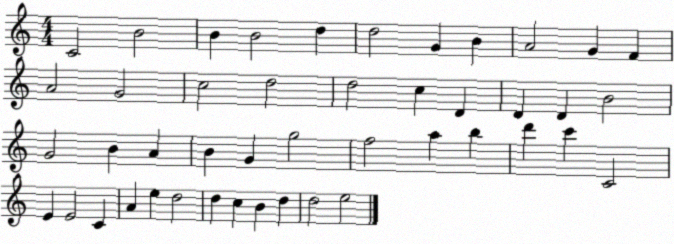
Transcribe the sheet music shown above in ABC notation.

X:1
T:
M:4/4
L:1/8
K:C
C4 B4 | B2 B4 d2 | d4 G2 B2 | A4 G2 F2 |
A4 G4 | c4 d4 | d4 c2 D2 | D2 D2 B4 |
G4 B2 A2 | B2 G2 g4 | f4 a2 b2 | d'2 c'2 C4 |
E2 E4 C2 | A2 e2 d4 | d2 c2 B2 d2 | d4 e4 |]